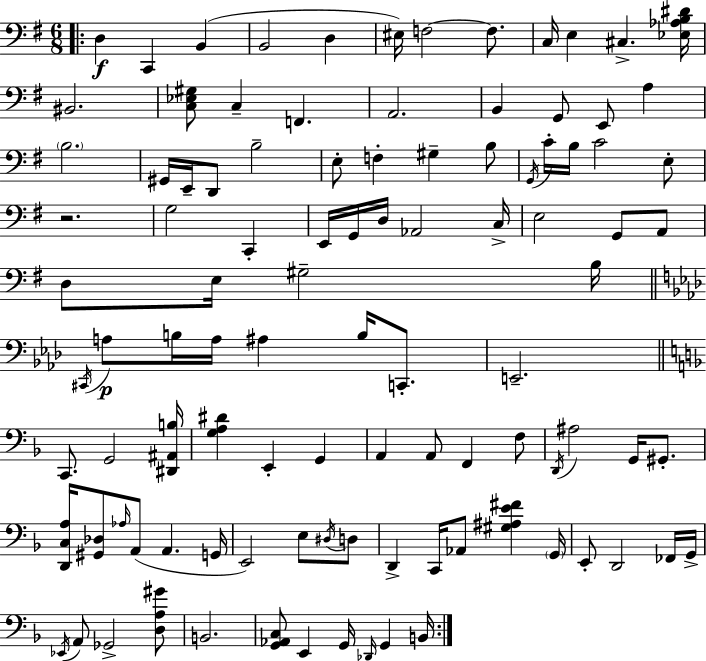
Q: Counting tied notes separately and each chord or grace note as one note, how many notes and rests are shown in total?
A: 102